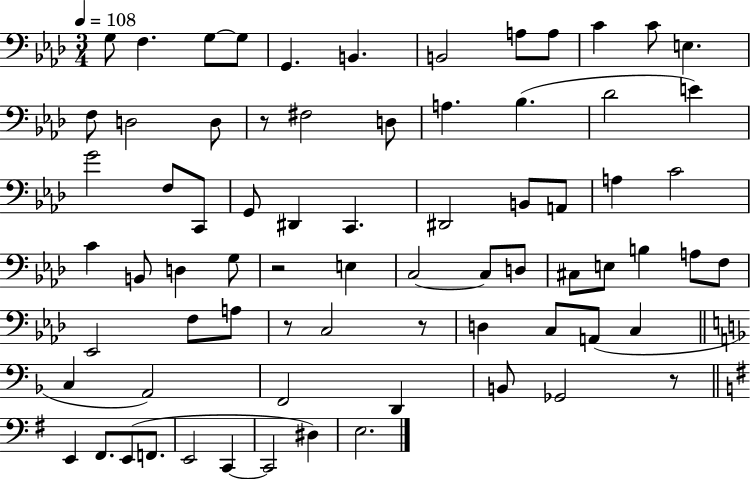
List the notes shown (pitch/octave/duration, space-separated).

G3/e F3/q. G3/e G3/e G2/q. B2/q. B2/h A3/e A3/e C4/q C4/e E3/q. F3/e D3/h D3/e R/e F#3/h D3/e A3/q. Bb3/q. Db4/h E4/q G4/h F3/e C2/e G2/e D#2/q C2/q. D#2/h B2/e A2/e A3/q C4/h C4/q B2/e D3/q G3/e R/h E3/q C3/h C3/e D3/e C#3/e E3/e B3/q A3/e F3/e Eb2/h F3/e A3/e R/e C3/h R/e D3/q C3/e A2/e C3/q C3/q A2/h F2/h D2/q B2/e Gb2/h R/e E2/q F#2/e. E2/e F2/e. E2/h C2/q C2/h D#3/q E3/h.